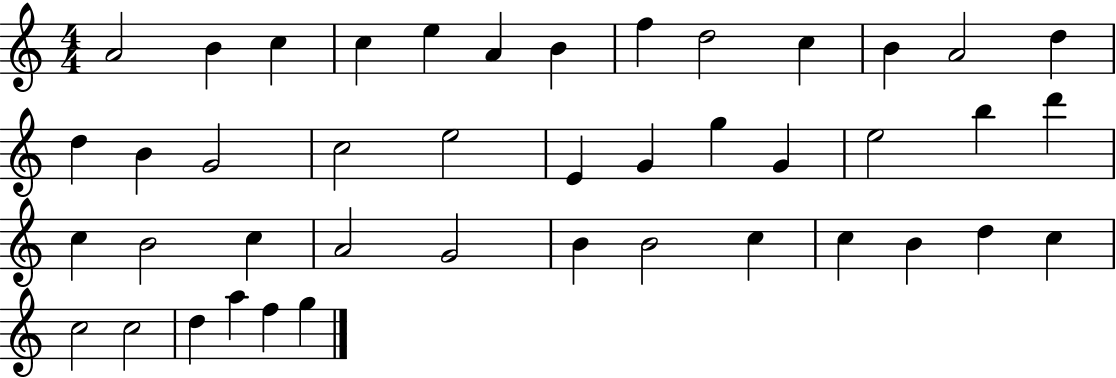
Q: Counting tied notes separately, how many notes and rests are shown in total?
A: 43